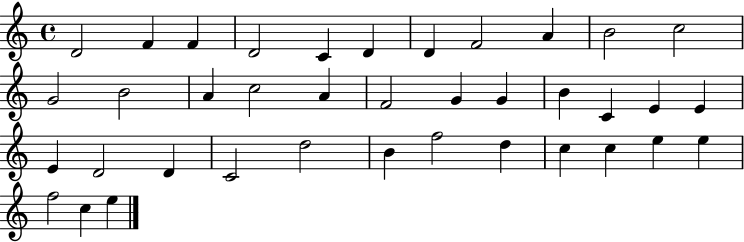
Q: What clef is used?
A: treble